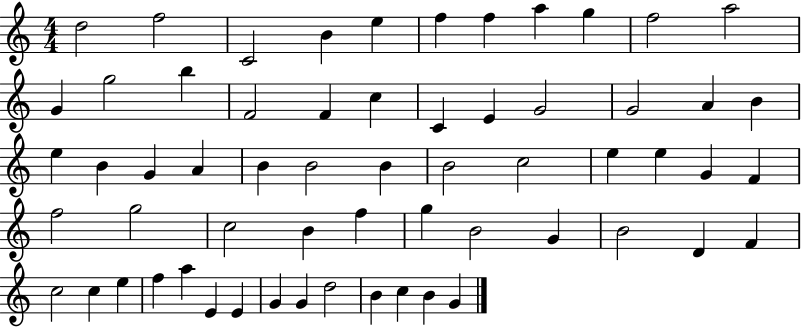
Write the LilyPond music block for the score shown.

{
  \clef treble
  \numericTimeSignature
  \time 4/4
  \key c \major
  d''2 f''2 | c'2 b'4 e''4 | f''4 f''4 a''4 g''4 | f''2 a''2 | \break g'4 g''2 b''4 | f'2 f'4 c''4 | c'4 e'4 g'2 | g'2 a'4 b'4 | \break e''4 b'4 g'4 a'4 | b'4 b'2 b'4 | b'2 c''2 | e''4 e''4 g'4 f'4 | \break f''2 g''2 | c''2 b'4 f''4 | g''4 b'2 g'4 | b'2 d'4 f'4 | \break c''2 c''4 e''4 | f''4 a''4 e'4 e'4 | g'4 g'4 d''2 | b'4 c''4 b'4 g'4 | \break \bar "|."
}